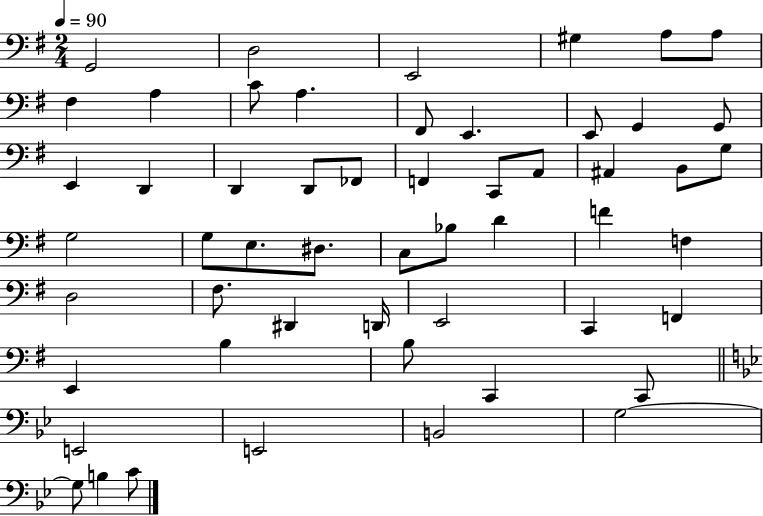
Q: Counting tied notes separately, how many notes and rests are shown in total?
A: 54